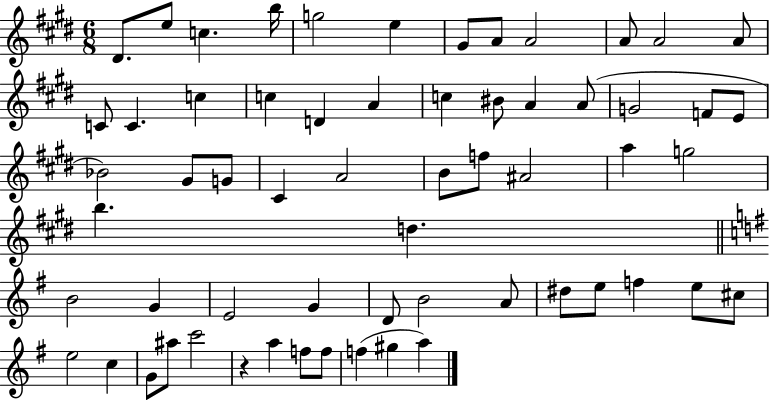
D#4/e. E5/e C5/q. B5/s G5/h E5/q G#4/e A4/e A4/h A4/e A4/h A4/e C4/e C4/q. C5/q C5/q D4/q A4/q C5/q B#4/e A4/q A4/e G4/h F4/e E4/e Bb4/h G#4/e G4/e C#4/q A4/h B4/e F5/e A#4/h A5/q G5/h B5/q. D5/q. B4/h G4/q E4/h G4/q D4/e B4/h A4/e D#5/e E5/e F5/q E5/e C#5/e E5/h C5/q G4/e A#5/e C6/h R/q A5/q F5/e F5/e F5/q G#5/q A5/q